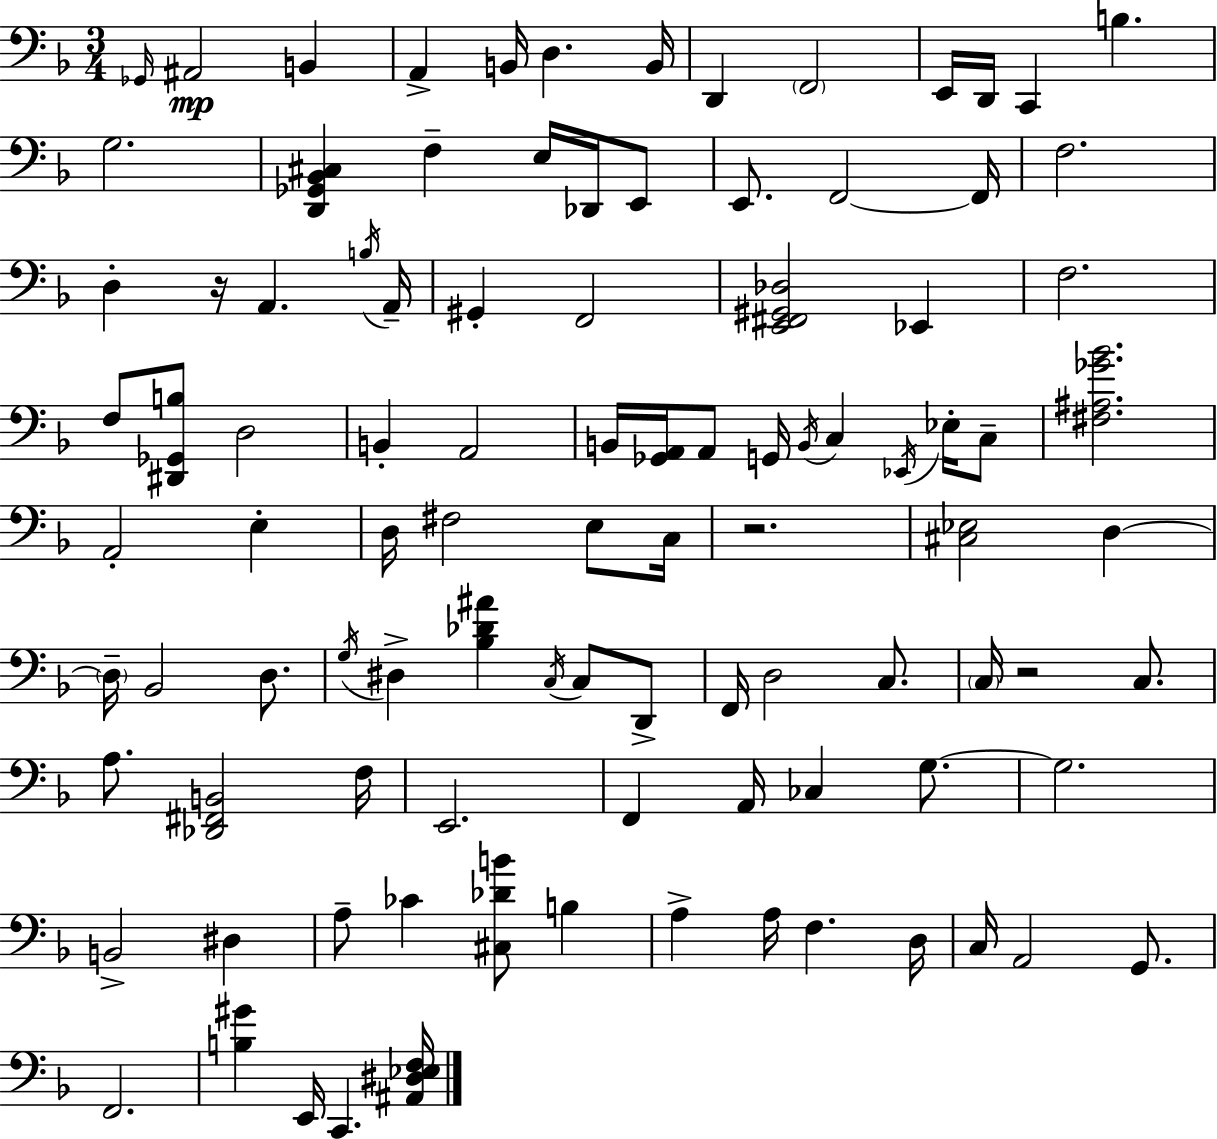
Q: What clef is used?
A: bass